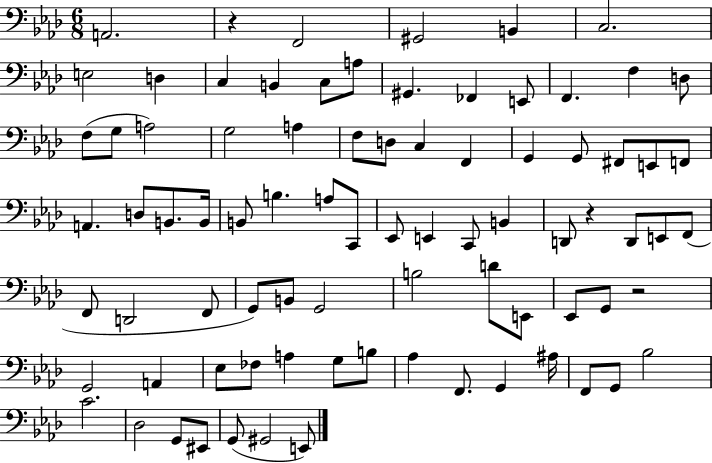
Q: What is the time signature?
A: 6/8